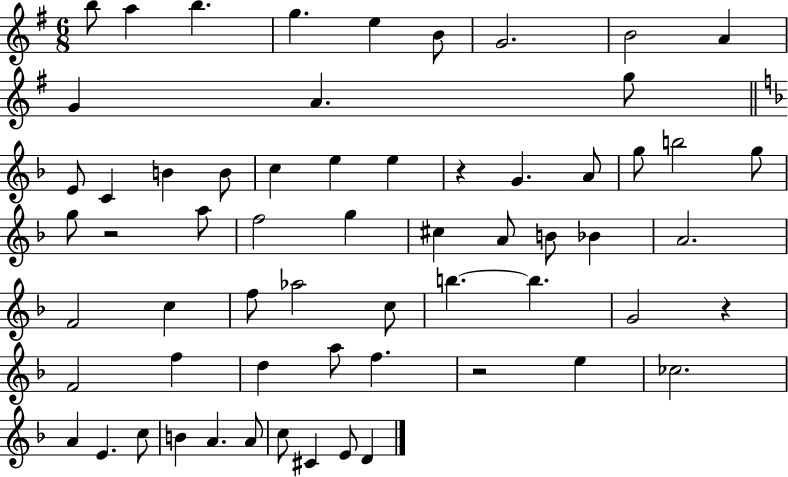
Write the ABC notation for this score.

X:1
T:
M:6/8
L:1/8
K:G
b a2 b3 | g3 e2 B | G6 | B4 A2 |
G2 A3 g ||
K:F
E C2 =B2 =B | c2 e2 e2 | z2 G3 A | g =b4 g |
g z4 a | f4 g2 | ^c2 A =B _B2 | A6 |
F4 c2 | f _a4 c | =b3- =b3 | G4 z2 |
F4 f2 | d2 a f3 | z4 e2 | _c6 |
A2 E3 c | =B2 A3 A | c ^C2 E D2 |]